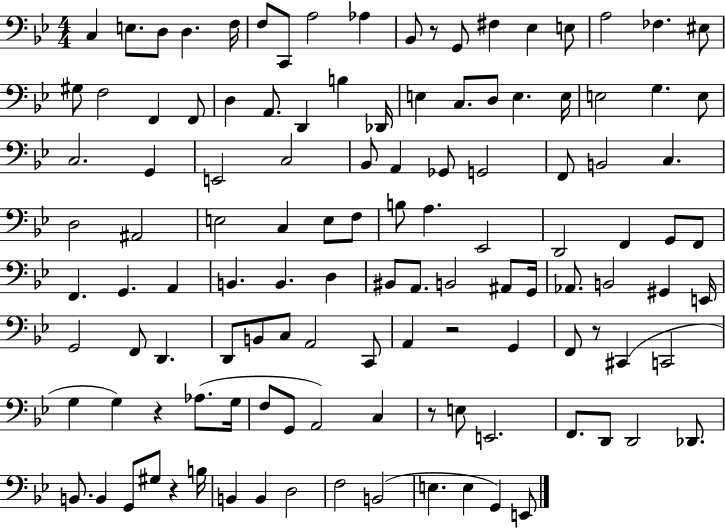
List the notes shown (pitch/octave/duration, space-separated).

C3/q E3/e. D3/e D3/q. F3/s F3/e C2/e A3/h Ab3/q Bb2/e R/e G2/e F#3/q Eb3/q E3/e A3/h Fb3/q. E#3/e G#3/e F3/h F2/q F2/e D3/q A2/e. D2/q B3/q Db2/s E3/q C3/e. D3/e E3/q. E3/s E3/h G3/q. E3/e C3/h. G2/q E2/h C3/h Bb2/e A2/q Gb2/e G2/h F2/e B2/h C3/q. D3/h A#2/h E3/h C3/q E3/e F3/e B3/e A3/q. Eb2/h D2/h F2/q G2/e F2/e F2/q. G2/q. A2/q B2/q. B2/q. D3/q B#2/e A2/e. B2/h A#2/e G2/s Ab2/e. B2/h G#2/q E2/s G2/h F2/e D2/q. D2/e B2/e C3/e A2/h C2/e A2/q R/h G2/q F2/e R/e C#2/q C2/h G3/q G3/q R/q Ab3/e. G3/s F3/e G2/e A2/h C3/q R/e E3/e E2/h. F2/e. D2/e D2/h Db2/e. B2/e. B2/q G2/e G#3/e R/q B3/s B2/q B2/q D3/h F3/h B2/h E3/q. E3/q G2/q E2/e